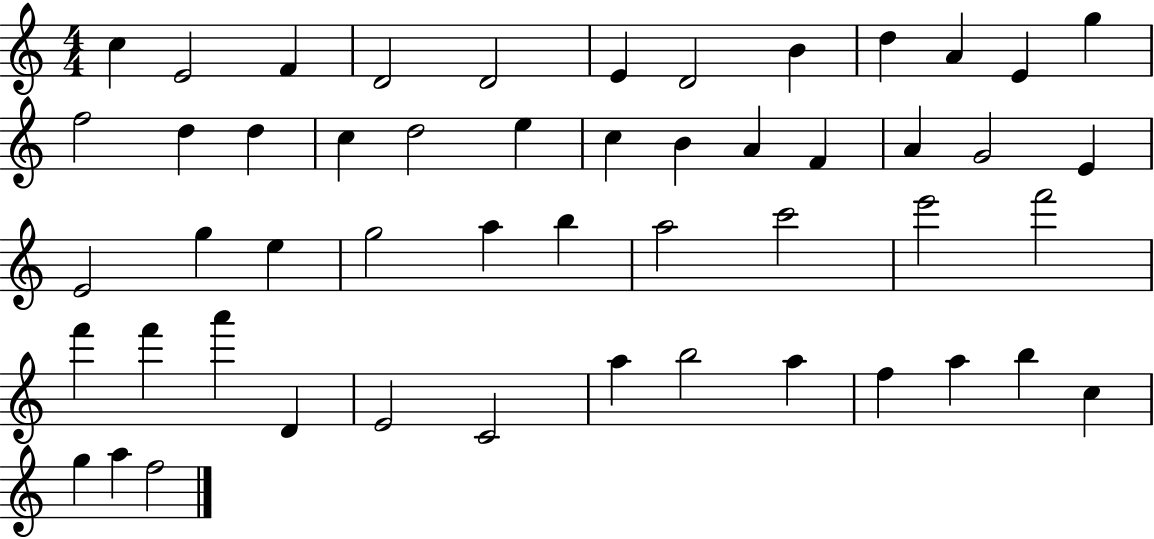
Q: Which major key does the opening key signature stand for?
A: C major